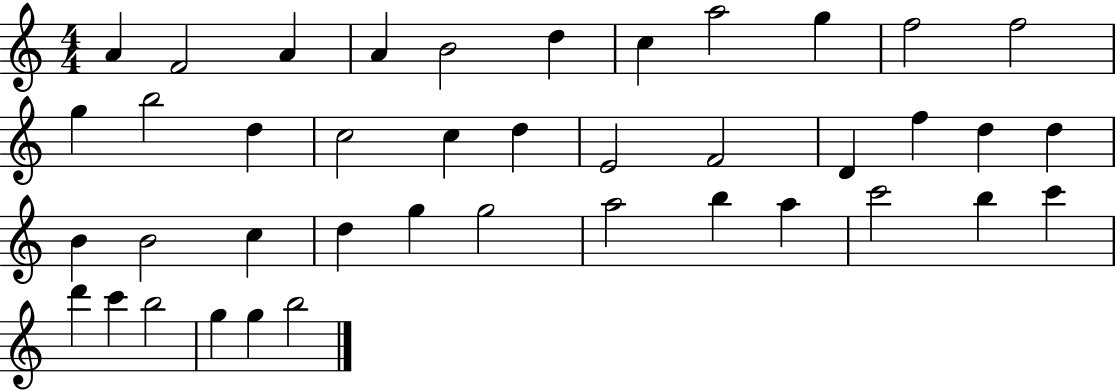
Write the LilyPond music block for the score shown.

{
  \clef treble
  \numericTimeSignature
  \time 4/4
  \key c \major
  a'4 f'2 a'4 | a'4 b'2 d''4 | c''4 a''2 g''4 | f''2 f''2 | \break g''4 b''2 d''4 | c''2 c''4 d''4 | e'2 f'2 | d'4 f''4 d''4 d''4 | \break b'4 b'2 c''4 | d''4 g''4 g''2 | a''2 b''4 a''4 | c'''2 b''4 c'''4 | \break d'''4 c'''4 b''2 | g''4 g''4 b''2 | \bar "|."
}